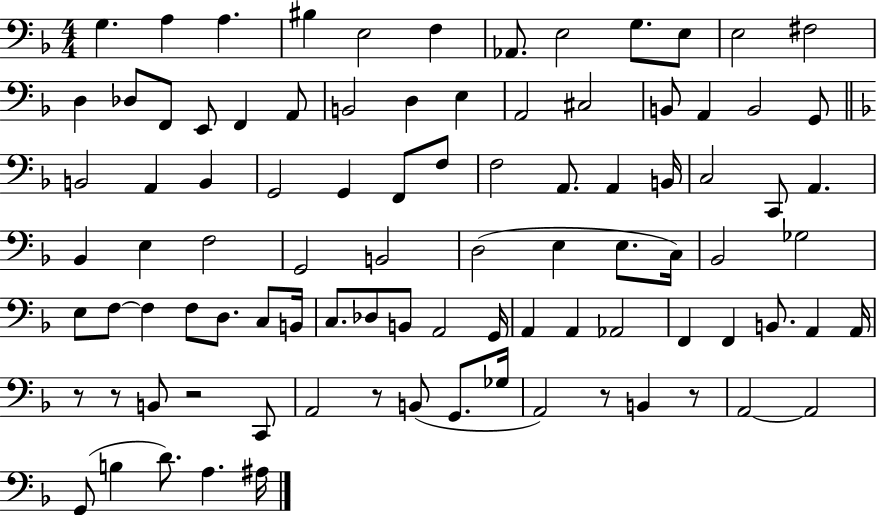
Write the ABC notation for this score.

X:1
T:
M:4/4
L:1/8
K:F clef=bass
G,3 A,2 A,3 | ^B,2 E,4 F,2 | _A,,3/2 E,4 G,3/2 E, | E,4 ^F,4 |
D,2 _D, F,, E,, F,,2 A,, | =B,,4 D,2 E,2 | A,,4 ^C,4 | =B,, A,,2 =B,,4 G,, ||
K:F clef=bass
=B,,4 A,,2 =B,,2 | G,,4 G,,2 F,, F, | F,4 A,,3/2 A,,2 =B,,/2 | C,4 C,, A,,3 |
B,,2 E,2 F,4 | G,,4 =B,,4 | (D,4 E,2 E,3/2 C,/2) | B,,4 _G,4 |
E, F,- F,2 F, D,3/2 C, =B,,/2 | C,3/2 _D, =B,, A,,4 G,,/2 | A,,2 A,,2 _A,,4 | F,,2 F,,2 =B,,3/2 A,,2 A,,/2 |
z z =B,, z4 C,, | A,,4 z (=B,, G,,3/2 _G,/2 | A,,4) z =B,,2 z | A,,4- A,,4 |
(G,, =B,2 D3/2) A,3 ^A,/2 |]